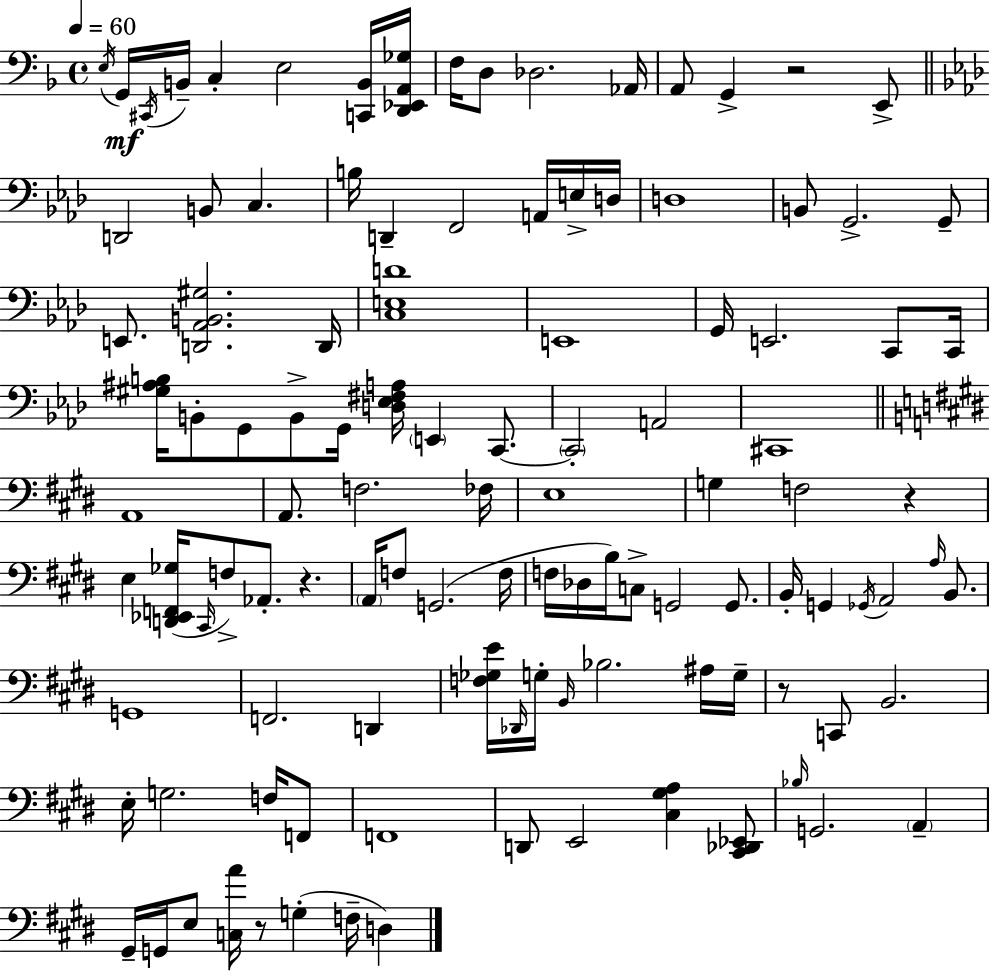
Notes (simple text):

{E3/s} G2/s {C#2/s} B2/s C3/q E3/h [C2,B2]/s [D2,Eb2,A2,Gb3]/s F3/s D3/e Db3/h. Ab2/s A2/e G2/q R/h E2/e D2/h B2/e C3/q. B3/s D2/q F2/h A2/s E3/s D3/s D3/w B2/e G2/h. G2/e E2/e. [D2,Ab2,B2,G#3]/h. D2/s [C3,E3,D4]/w E2/w G2/s E2/h. C2/e C2/s [G#3,A#3,B3]/s B2/e G2/e B2/e G2/s [D3,Eb3,F#3,A3]/s E2/q C2/e. C2/h A2/h C#2/w A2/w A2/e. F3/h. Fb3/s E3/w G3/q F3/h R/q E3/q [D2,Eb2,F2,Gb3]/s {C#2/s} F3/e Ab2/e. R/q. A2/s F3/e G2/h. F3/s F3/s Db3/s B3/s C3/e G2/h G2/e. B2/s G2/q {Gb2/s} A2/h {A3/s} B2/e. G2/w F2/h. D2/q [F3,Gb3,E4]/s {Db2/s} G3/s {B2/s} Bb3/h. A#3/s G3/s R/e C2/e B2/h. E3/s G3/h. F3/s F2/e F2/w D2/e E2/h [C#3,G#3,A3]/q [C#2,Db2,Eb2]/e {Bb3/s} G2/h. A2/q G#2/s G2/s E3/e [C3,A4]/s R/e G3/q F3/s D3/q